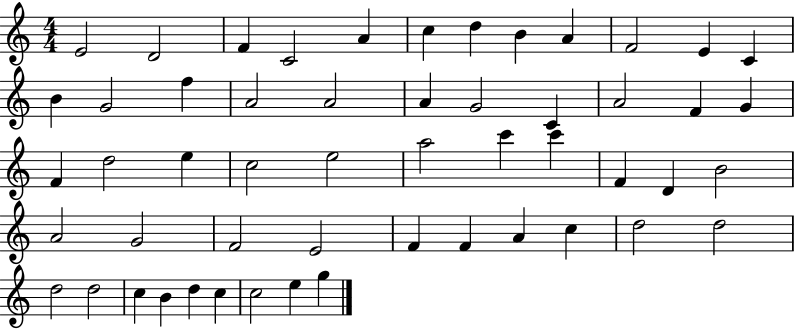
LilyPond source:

{
  \clef treble
  \numericTimeSignature
  \time 4/4
  \key c \major
  e'2 d'2 | f'4 c'2 a'4 | c''4 d''4 b'4 a'4 | f'2 e'4 c'4 | \break b'4 g'2 f''4 | a'2 a'2 | a'4 g'2 c'4 | a'2 f'4 g'4 | \break f'4 d''2 e''4 | c''2 e''2 | a''2 c'''4 c'''4 | f'4 d'4 b'2 | \break a'2 g'2 | f'2 e'2 | f'4 f'4 a'4 c''4 | d''2 d''2 | \break d''2 d''2 | c''4 b'4 d''4 c''4 | c''2 e''4 g''4 | \bar "|."
}